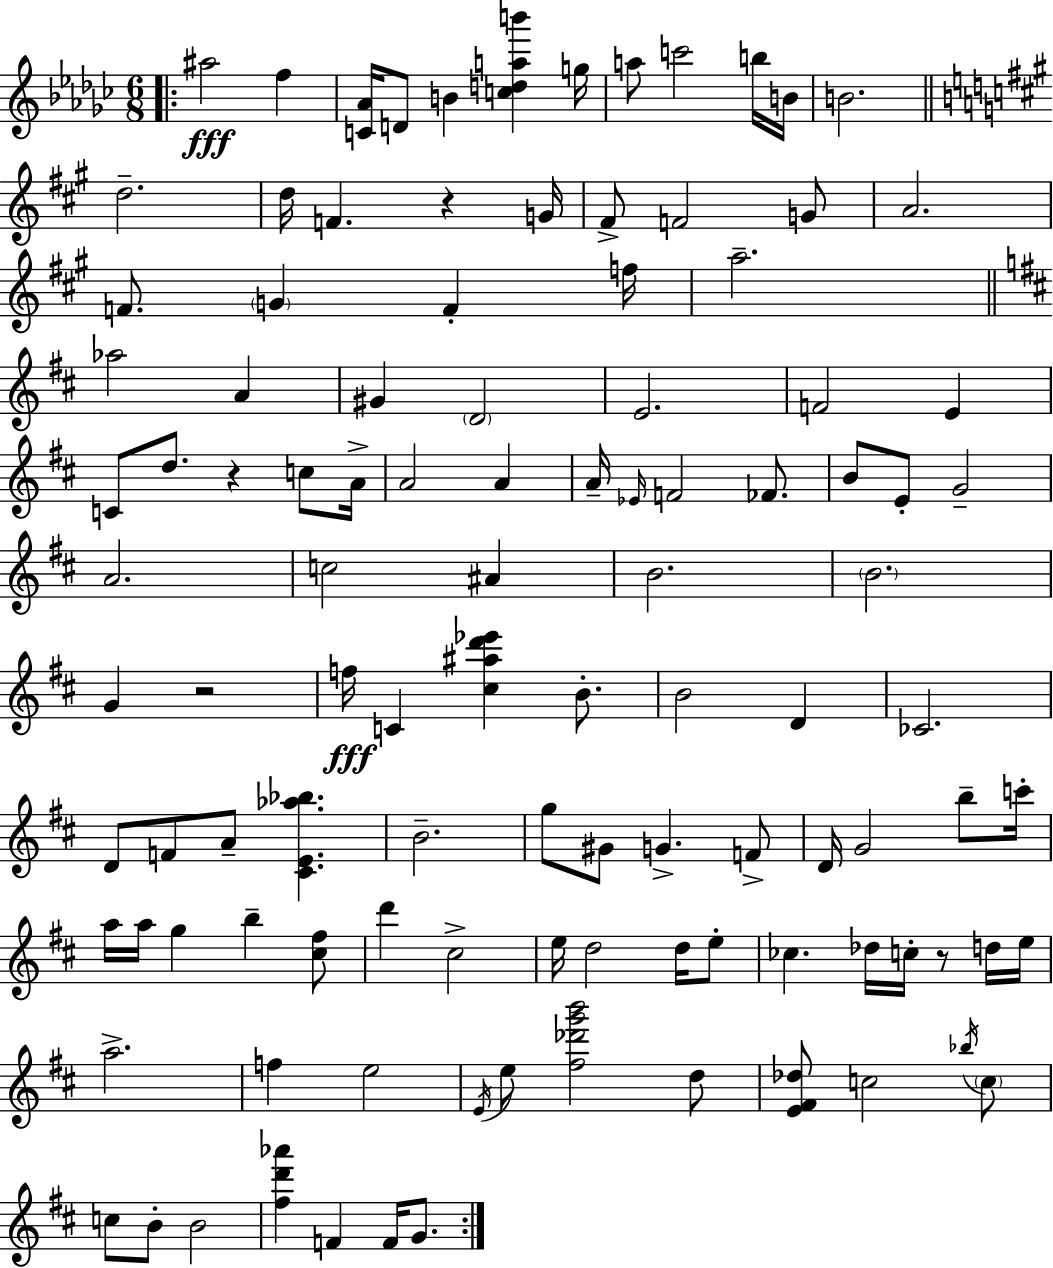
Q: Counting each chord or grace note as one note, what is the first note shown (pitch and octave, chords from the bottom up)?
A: A#5